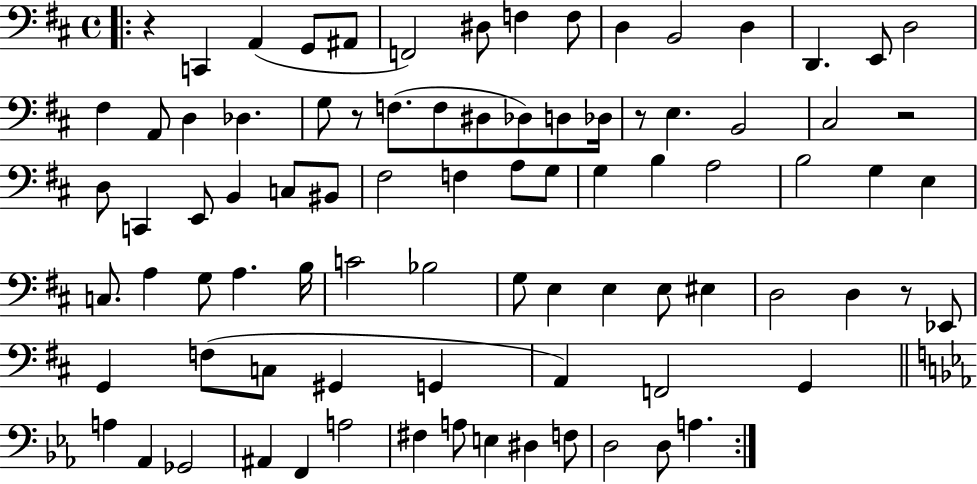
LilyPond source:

{
  \clef bass
  \time 4/4
  \defaultTimeSignature
  \key d \major
  \repeat volta 2 { \bar ".|:" r4 c,4 a,4( g,8 ais,8 | f,2) dis8 f4 f8 | d4 b,2 d4 | d,4. e,8 d2 | \break fis4 a,8 d4 des4. | g8 r8 f8.( f8 dis8 des8) d8 des16 | r8 e4. b,2 | cis2 r2 | \break d8 c,4 e,8 b,4 c8 bis,8 | fis2 f4 a8 g8 | g4 b4 a2 | b2 g4 e4 | \break c8. a4 g8 a4. b16 | c'2 bes2 | g8 e4 e4 e8 eis4 | d2 d4 r8 ees,8 | \break g,4 f8( c8 gis,4 g,4 | a,4) f,2 g,4 | \bar "||" \break \key c \minor a4 aes,4 ges,2 | ais,4 f,4 a2 | fis4 a8 e4 dis4 f8 | d2 d8 a4. | \break }
}